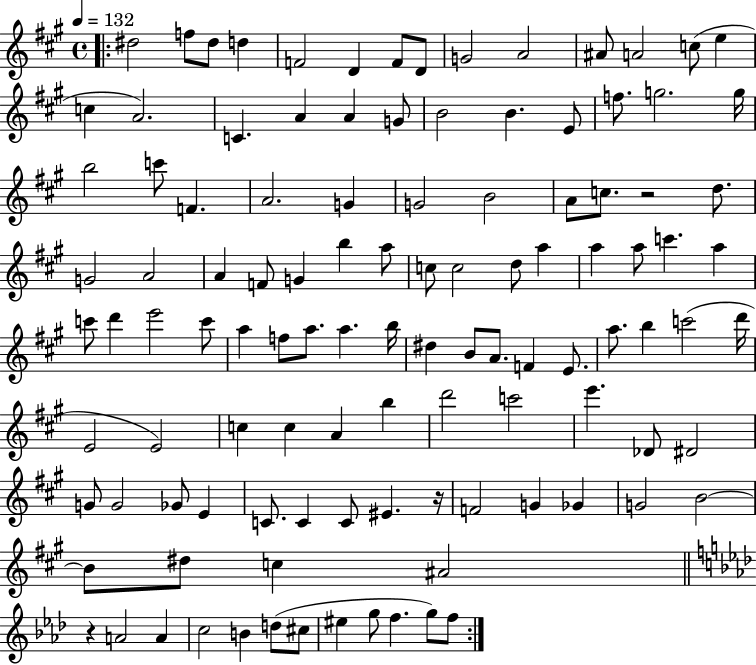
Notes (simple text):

D#5/h F5/e D#5/e D5/q F4/h D4/q F4/e D4/e G4/h A4/h A#4/e A4/h C5/e E5/q C5/q A4/h. C4/q. A4/q A4/q G4/e B4/h B4/q. E4/e F5/e. G5/h. G5/s B5/h C6/e F4/q. A4/h. G4/q G4/h B4/h A4/e C5/e. R/h D5/e. G4/h A4/h A4/q F4/e G4/q B5/q A5/e C5/e C5/h D5/e A5/q A5/q A5/e C6/q. A5/q C6/e D6/q E6/h C6/e A5/q F5/e A5/e. A5/q. B5/s D#5/q B4/e A4/e. F4/q E4/e. A5/e. B5/q C6/h D6/s E4/h E4/h C5/q C5/q A4/q B5/q D6/h C6/h E6/q. Db4/e D#4/h G4/e G4/h Gb4/e E4/q C4/e. C4/q C4/e E#4/q. R/s F4/h G4/q Gb4/q G4/h B4/h B4/e D#5/e C5/q A#4/h R/q A4/h A4/q C5/h B4/q D5/e C#5/e E#5/q G5/e F5/q. G5/e F5/e